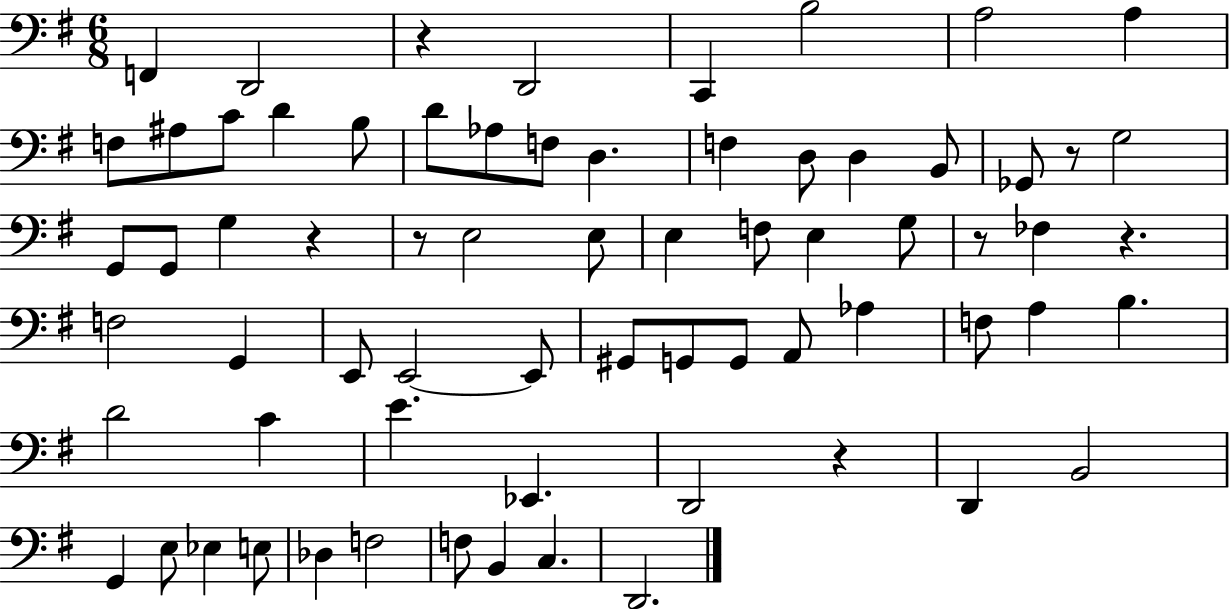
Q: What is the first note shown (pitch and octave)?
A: F2